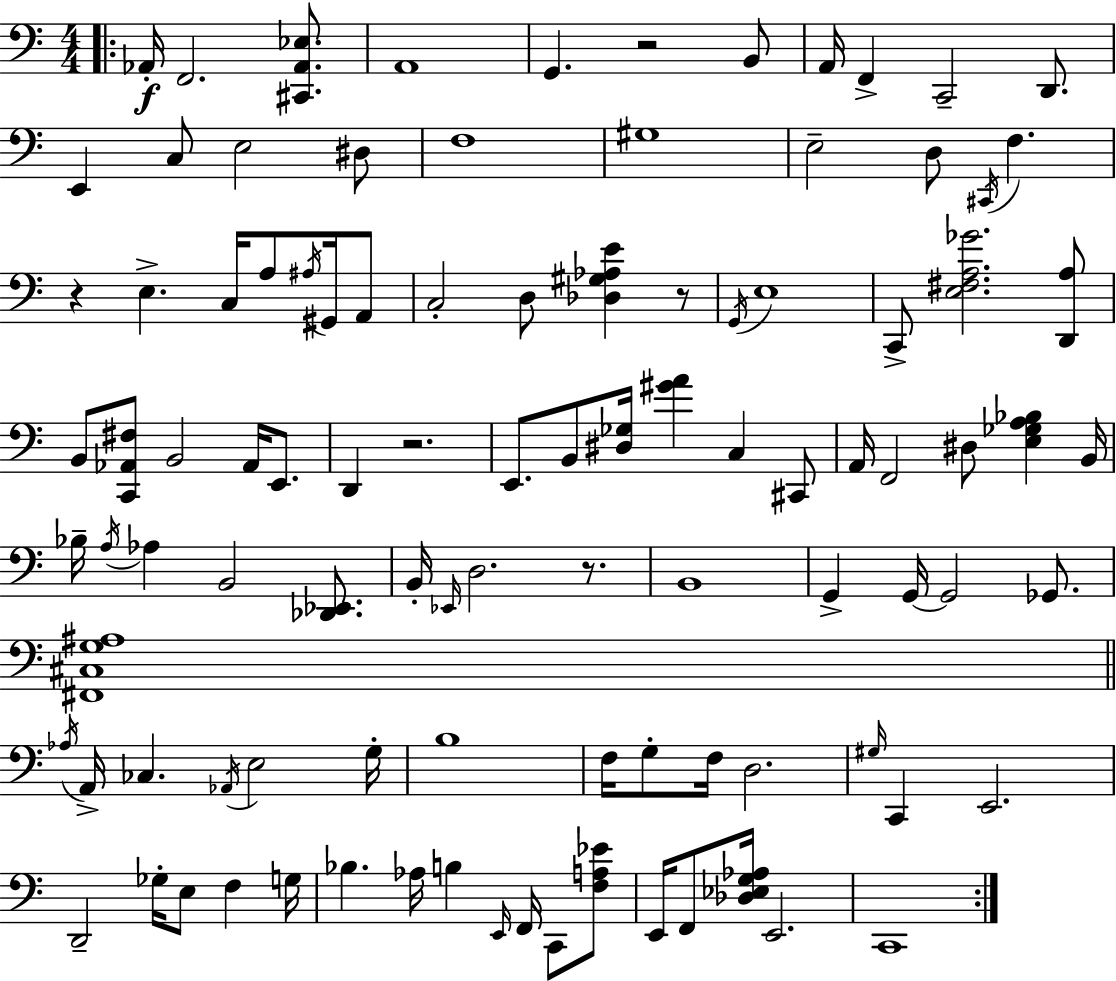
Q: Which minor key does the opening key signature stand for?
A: A minor